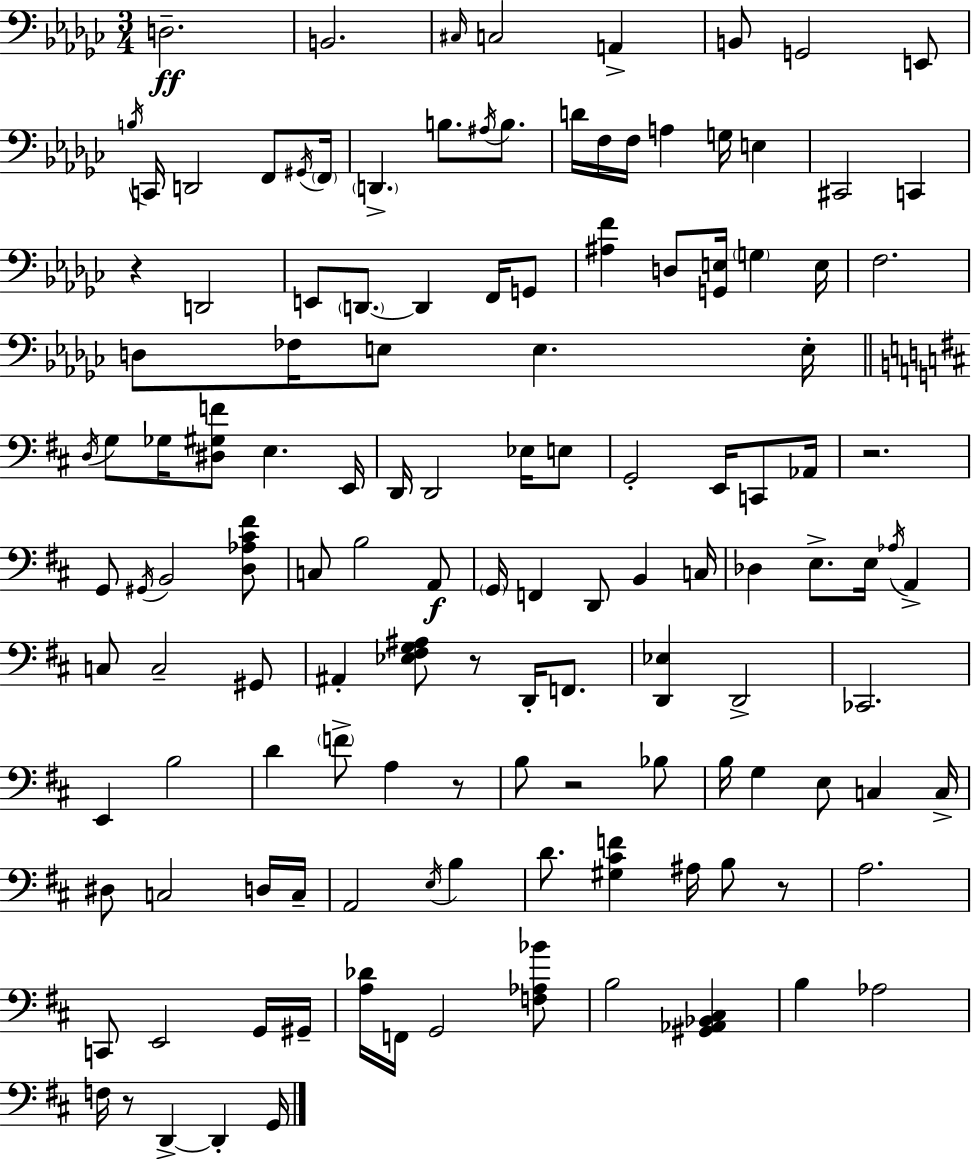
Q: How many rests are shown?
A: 7